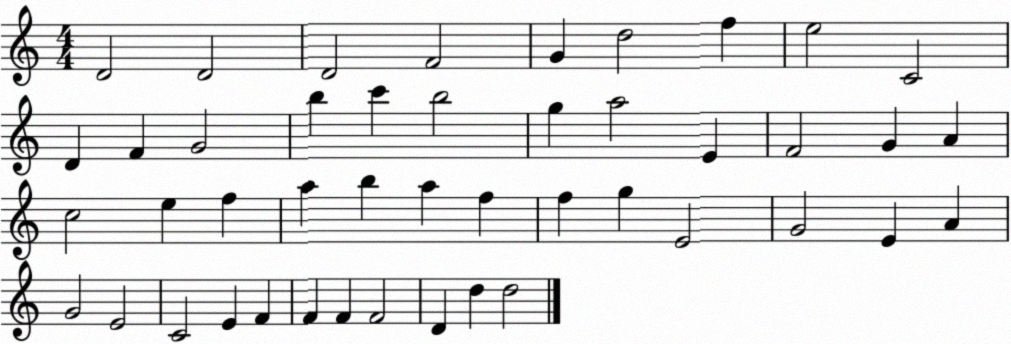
X:1
T:
M:4/4
L:1/8
K:C
D4 D4 | D4 F4 | G2 d4 f2 | e4 C4 |
D2 F2 G4 | b2 c'2 b4 | g2 a4 E2 | F4 G2 A2 |
c4 e2 f2 | a2 b2 a2 f2 | f2 g2 E4 | G4 E2 A2 |
G4 E4 | C4 E2 F2 | F2 F2 F4 | D2 d2 d4 |]